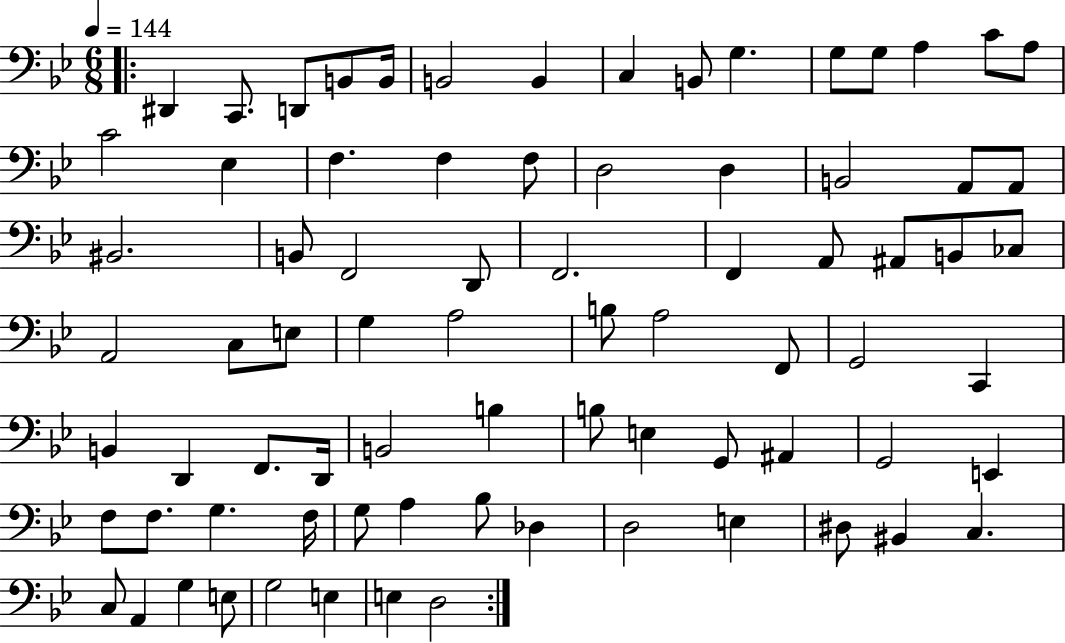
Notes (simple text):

D#2/q C2/e. D2/e B2/e B2/s B2/h B2/q C3/q B2/e G3/q. G3/e G3/e A3/q C4/e A3/e C4/h Eb3/q F3/q. F3/q F3/e D3/h D3/q B2/h A2/e A2/e B#2/h. B2/e F2/h D2/e F2/h. F2/q A2/e A#2/e B2/e Cb3/e A2/h C3/e E3/e G3/q A3/h B3/e A3/h F2/e G2/h C2/q B2/q D2/q F2/e. D2/s B2/h B3/q B3/e E3/q G2/e A#2/q G2/h E2/q F3/e F3/e. G3/q. F3/s G3/e A3/q Bb3/e Db3/q D3/h E3/q D#3/e B#2/q C3/q. C3/e A2/q G3/q E3/e G3/h E3/q E3/q D3/h